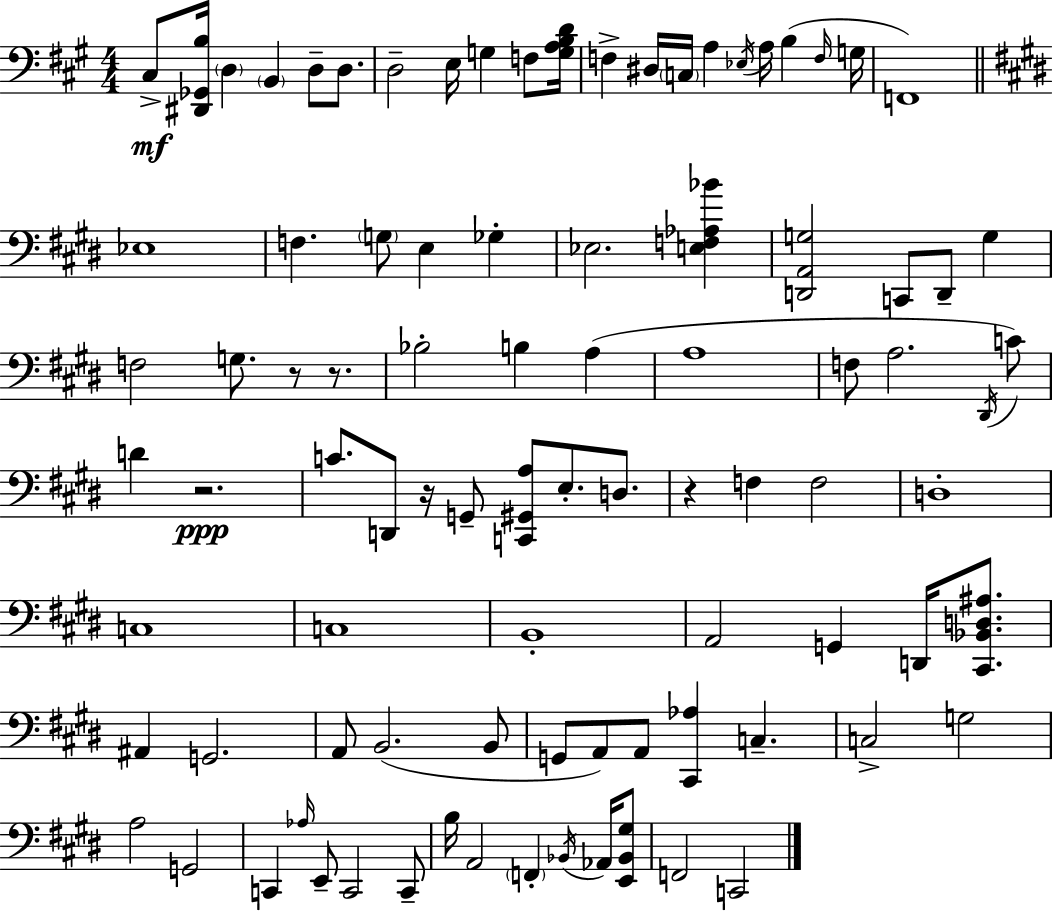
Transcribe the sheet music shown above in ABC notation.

X:1
T:
M:4/4
L:1/8
K:A clef=bass
!mf!!accent!C, [^D,,_G,,B,]/2 =D,2 B,,2 !tenuto!=D, =D,3/2 | !tenuto!D,4 E,/2 =G,2 =F, [=G,A,B,D]/2 | !accent!=F,2 ^D,/2 =C,/2 A,2 {/_E,/2} A,/2 (B,2 {=F,/2} =G,/2 | =F,,8) ||
K:E clef=bass
_E,8 | =F,3 =G, E,2 ._G,2 | _E,6 [=E,=F,_A,_B]2 | [=D,,A,,=G,]4 =C,, !tenuto!=D,, =G,2 |
=F,4 =G,3/2 z z3/2 | ._B,4 =B,2 (A,2 | A,8 | =F, A,6 {/D,,/2} =C) |
=D2 !ppp!z6 | =C3/2 =D,, z/2 !tenuto!=G,, [=C,,^G,,A,] .E,3/2 =D,3/2 | z2 =F,2 =F,4 | .=D,8 |
=C,8 | =C,8 | .B,,8 | A,,4 =G,,2 =D,,/2 [C,,_B,,=D,^A,]3/2 |
^A,,2 =G,,6 | A,, (B,,6 B,, | =G,, A,,) A,, [C,,_A,]2 !tenuto!=C,3 | !accent!=C,4 =G,4 |
A,4 =G,,4 | =C,,2 {_A,/2} !tenuto!E,, =C,,4 !tenuto!=C,, | B,/2 A,,4 .=F,,2 {/_B,,/2} _A,,/2 [E,,_B,,G,] | =F,,4 =C,,4 |]